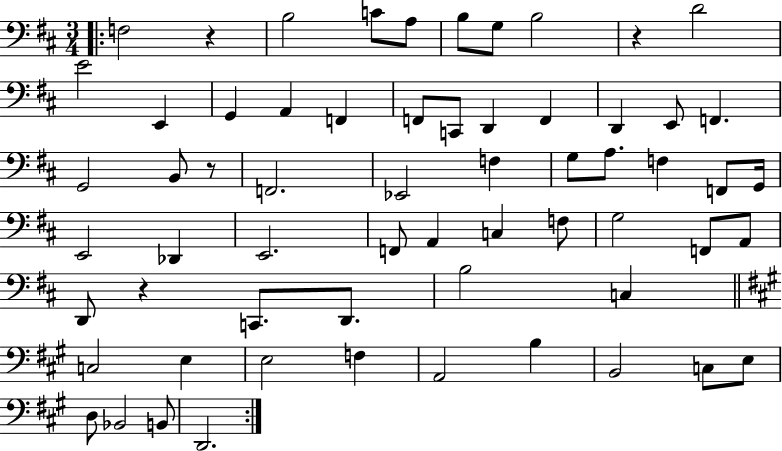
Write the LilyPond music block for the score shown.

{
  \clef bass
  \numericTimeSignature
  \time 3/4
  \key d \major
  \repeat volta 2 { \bar ".|:" f2 r4 | b2 c'8 a8 | b8 g8 b2 | r4 d'2 | \break e'2 e,4 | g,4 a,4 f,4 | f,8 c,8 d,4 f,4 | d,4 e,8 f,4. | \break g,2 b,8 r8 | f,2. | ees,2 f4 | g8 a8. f4 f,8 g,16 | \break e,2 des,4 | e,2. | f,8 a,4 c4 f8 | g2 f,8 a,8 | \break d,8 r4 c,8. d,8. | b2 c4 | \bar "||" \break \key a \major c2 e4 | e2 f4 | a,2 b4 | b,2 c8 e8 | \break d8 bes,2 b,8 | d,2. | }
}